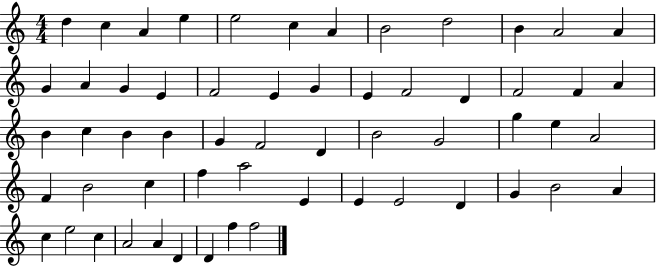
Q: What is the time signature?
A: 4/4